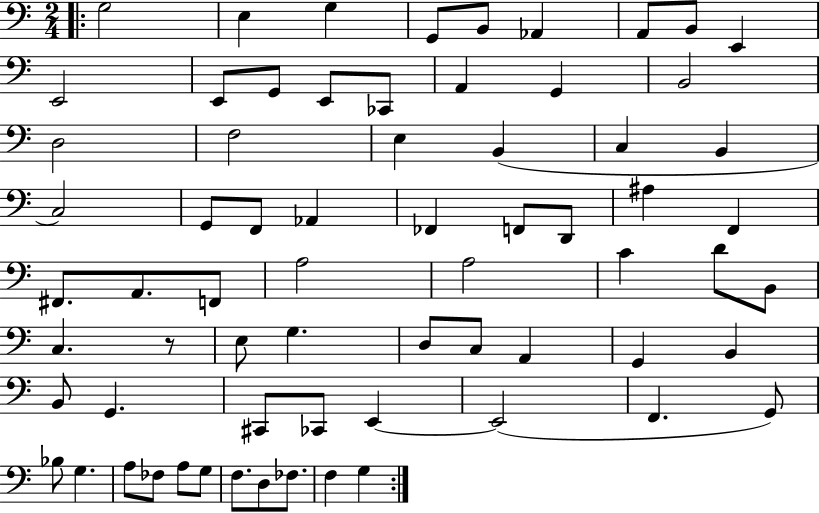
{
  \clef bass
  \numericTimeSignature
  \time 2/4
  \key c \major
  \repeat volta 2 { \bar ".|:" g2 | e4 g4 | g,8 b,8 aes,4 | a,8 b,8 e,4 | \break e,2 | e,8 g,8 e,8 ces,8 | a,4 g,4 | b,2 | \break d2 | f2 | e4 b,4( | c4 b,4 | \break c2) | g,8 f,8 aes,4 | fes,4 f,8 d,8 | ais4 f,4 | \break fis,8. a,8. f,8 | a2 | a2 | c'4 d'8 b,8 | \break c4. r8 | e8 g4. | d8 c8 a,4 | g,4 b,4 | \break b,8 g,4. | cis,8 ces,8 e,4~ | e,2( | f,4. g,8) | \break bes8 g4. | a8 fes8 a8 g8 | f8. d8 fes8. | f4 g4 | \break }
}